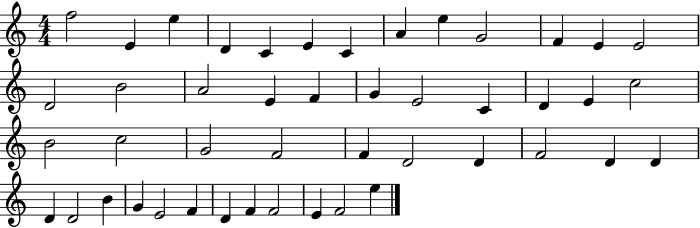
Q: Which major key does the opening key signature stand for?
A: C major